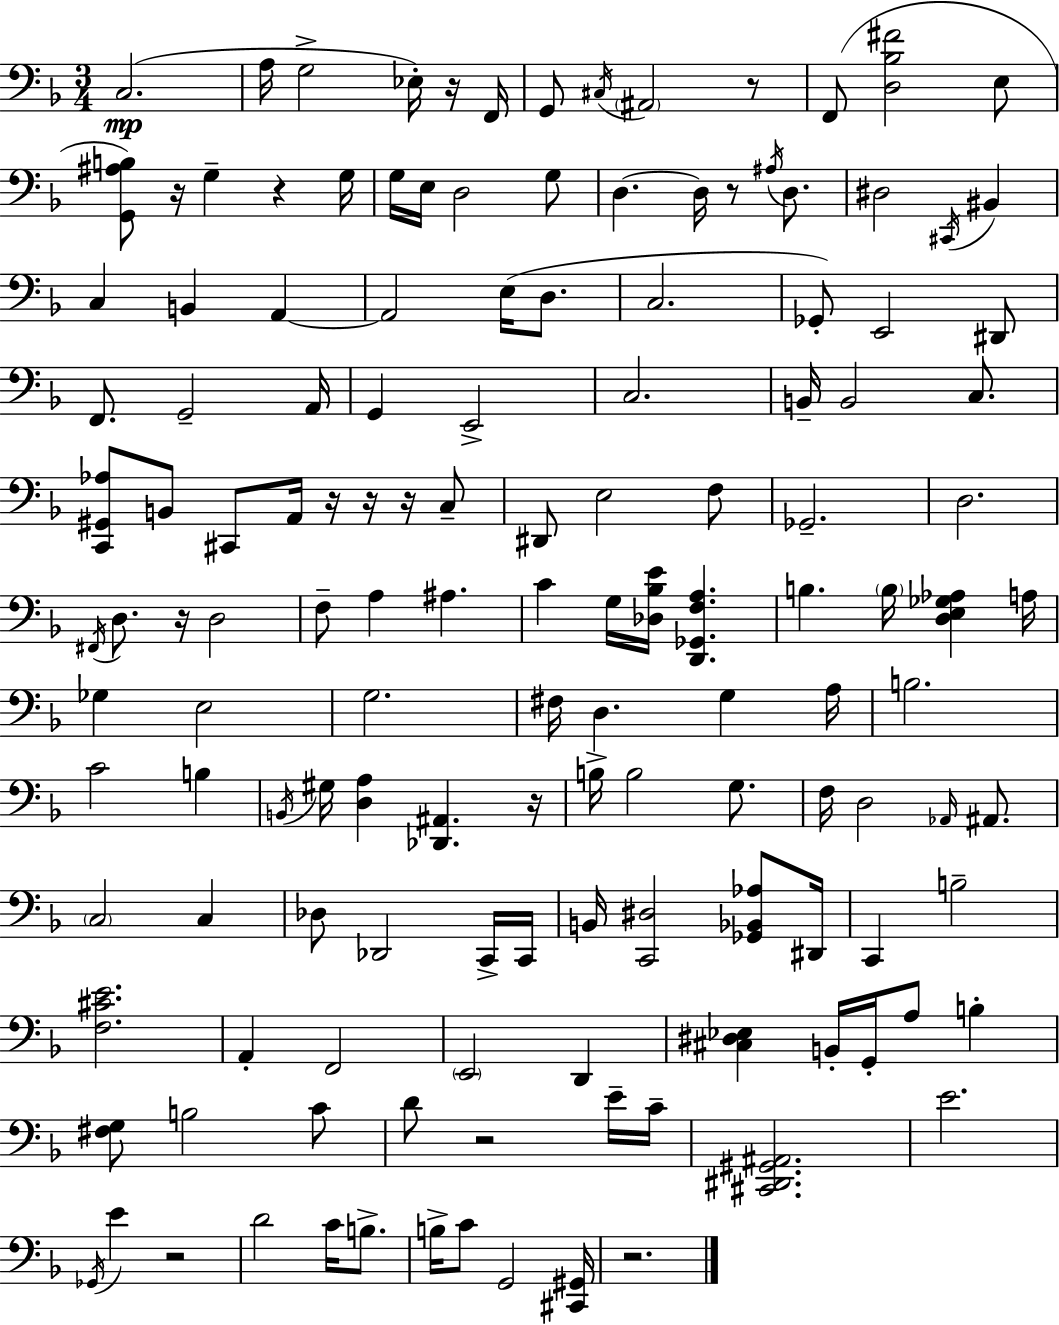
{
  \clef bass
  \numericTimeSignature
  \time 3/4
  \key d \minor
  c2.(\mp | a16 g2-> ees16-.) r16 f,16 | g,8 \acciaccatura { cis16 } \parenthesize ais,2 r8 | f,8( <d bes fis'>2 e8 | \break <g, ais b>8) r16 g4-- r4 g16 | g16 e16 d2 g8 | d4.~ d16 r8 \acciaccatura { ais16 } d8. | dis2 \acciaccatura { cis,16 } bis,4 | \break c4 b,4 a,4~ | a,2 e16( d8. | c2. | ges,8-.) e,2 dis,8 | \break f,8. g,2-- a,16 | g,4 e,2-> | c2. | b,16-- b,2 c8. | \break <c, gis, aes>8 b,8 cis,8 a,16 r16 r16 r16 c8-- | dis,8 e2 f8 | ges,2.-- | d2. | \break \acciaccatura { fis,16 } d8. r16 d2 | f8-- a4 ais4. | c'4 g16 <des bes e'>16 <d, ges, f a>4. | b4. \parenthesize b16 <d e ges aes>4 a16 | \break ges4 e2 | g2. | fis16 d4. g4 a16 | b2. | \break c'2 b4 | \acciaccatura { b,16 } gis16 <d a>4 <des, ais,>4. r16 | b16-> b2 g8. | f16 d2 \grace { aes,16 } ais,8. | \break \parenthesize c2 c4 | des8 des,2 c,16-> c,16 | b,16 <c, dis>2 <ges, bes, aes>8 dis,16 | c,4 b2-- | \break <f cis' e'>2. | a,4-. f,2 | \parenthesize e,2 d,4 | <cis dis ees>4 b,16-. g,16-. a8 b4-. | \break <fis g>8 b2 c'8 | d'8 r2 e'16-- c'16-- | <cis, dis, gis, ais,>2. | e'2. | \break \acciaccatura { ges,16 } e'4 r2 | d'2 c'16 b8.-> | b16-> c'8 g,2 <cis, gis,>16 | r2. | \break \bar "|."
}